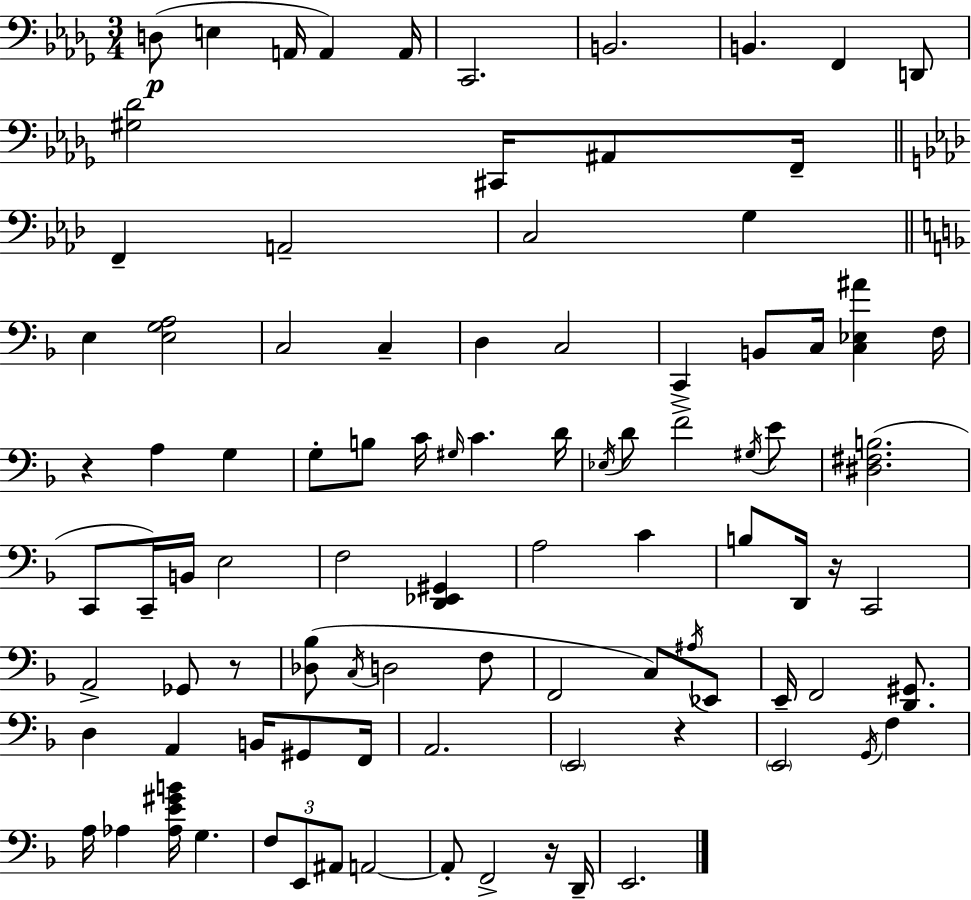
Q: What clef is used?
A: bass